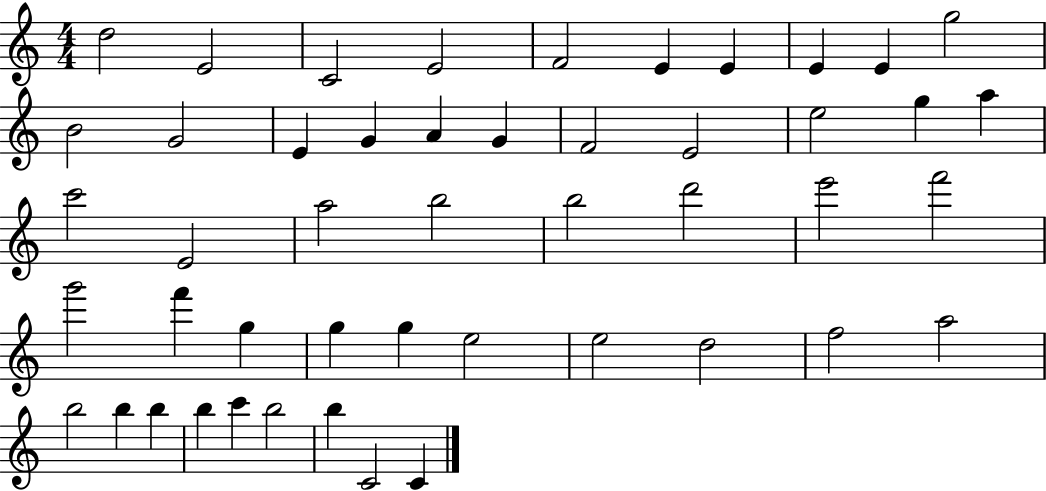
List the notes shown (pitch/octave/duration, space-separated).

D5/h E4/h C4/h E4/h F4/h E4/q E4/q E4/q E4/q G5/h B4/h G4/h E4/q G4/q A4/q G4/q F4/h E4/h E5/h G5/q A5/q C6/h E4/h A5/h B5/h B5/h D6/h E6/h F6/h G6/h F6/q G5/q G5/q G5/q E5/h E5/h D5/h F5/h A5/h B5/h B5/q B5/q B5/q C6/q B5/h B5/q C4/h C4/q